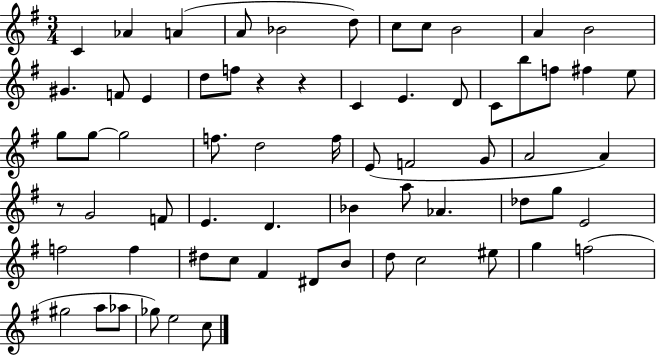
C4/q Ab4/q A4/q A4/e Bb4/h D5/e C5/e C5/e B4/h A4/q B4/h G#4/q. F4/e E4/q D5/e F5/e R/q R/q C4/q E4/q. D4/e C4/e B5/e F5/e F#5/q E5/e G5/e G5/e G5/h F5/e. D5/h F5/s E4/e F4/h G4/e A4/h A4/q R/e G4/h F4/e E4/q. D4/q. Bb4/q A5/e Ab4/q. Db5/e G5/e E4/h F5/h F5/q D#5/e C5/e F#4/q D#4/e B4/e D5/e C5/h E#5/e G5/q F5/h G#5/h A5/e Ab5/e Gb5/e E5/h C5/e